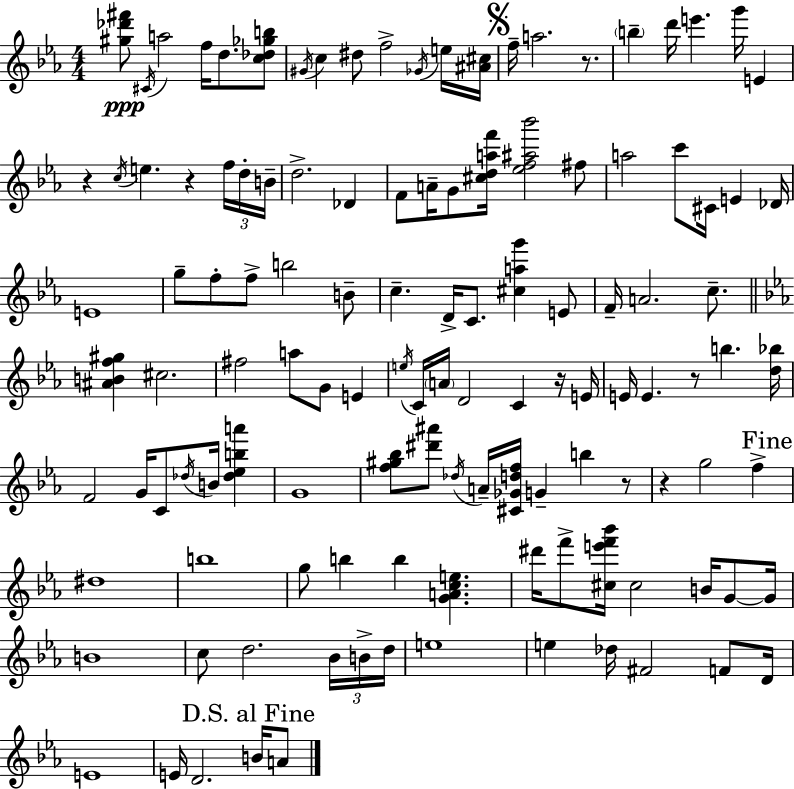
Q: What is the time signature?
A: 4/4